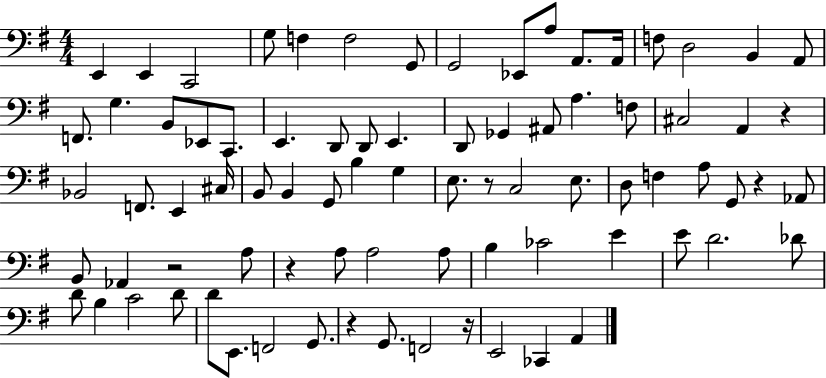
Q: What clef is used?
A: bass